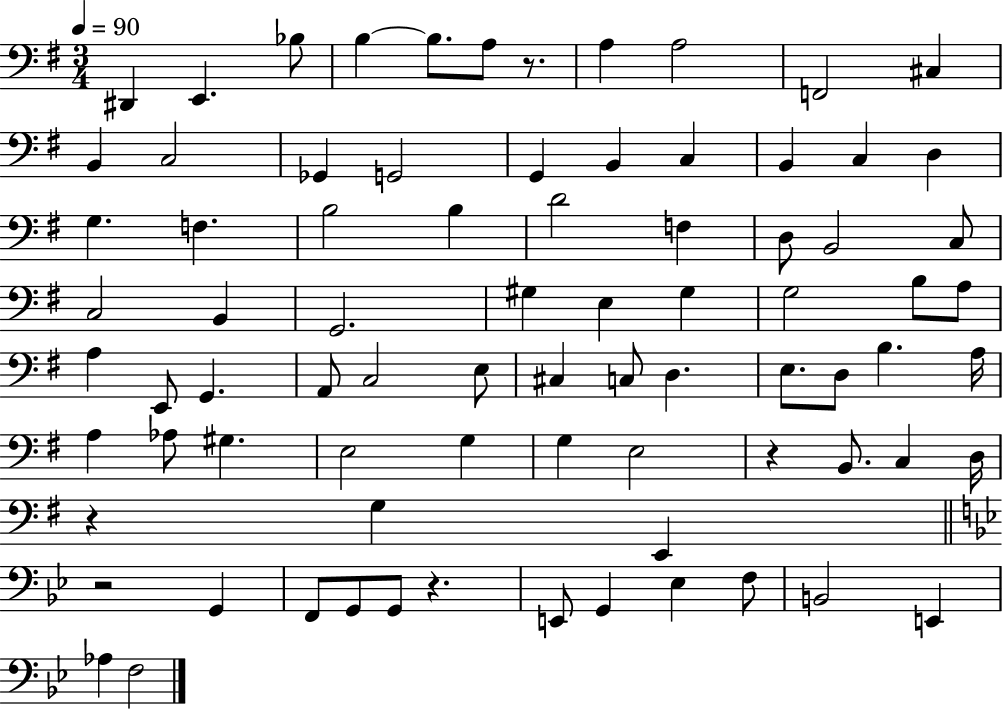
X:1
T:
M:3/4
L:1/8
Q:1/4=90
K:G clef=bass
^D,,2 E,,3 _B, | B,2- B,3/2 A, z3/2 | A,2 A,4 | =F,,4 ^C,2 |
B,,2 C,4 | _G,,2 =G,,4 | G,,2 B,,2 C,2 | B,,2 C,2 D,2 |
G,3 =F,3 | B,4 B,2 | D4 =F,2 | D, B,,4 C, |
C,4 B,,2 | G,,6 | ^G,2 E,2 ^G,2 | G,4 B, A, |
A,2 E,, G,,3 | A,, C,4 E, | ^C,2 =C, D,3 | E,3/2 D, B,3 A,/2 |
A,2 _A, ^G,3 | E,4 G,2 | G,2 E,4 | z2 B,,3/2 C,2 D,/2 |
z2 G,2 E,,2 ||
K:Bb clef=bass
z4 G,,2 | F,, G,, G,, z3 | =E,, G,,2 _E,2 F, | =B,,4 =E,,2 |
_A,2 F,4 |]